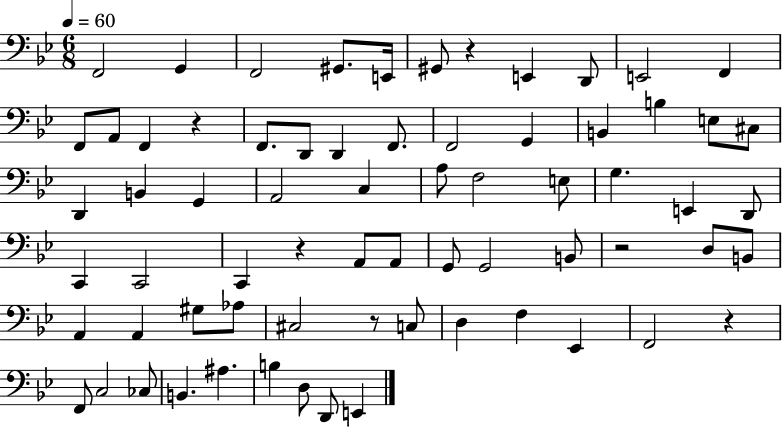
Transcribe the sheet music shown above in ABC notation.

X:1
T:
M:6/8
L:1/8
Q:1/4=60
K:Bb clef=bass
F,,4 G,,2 | F,,4 ^G,,3/2 =E,,/2 | ^G,, z2 =E,,2 D,, | =E,,4 F,,2 |
F,, A,, F,,2 z2 | F,,3/2 D,, D,,2 F,,3/2 | F,,4 G,,2 | =B,,2 =B,2 =E, ^C, |
D,,2 =B,,2 G,,2 | A,,4 C,2 | A, F,4 =E, | G,3 =E,,2 D,, |
C,,2 C,,4 | C,,2 z2 A,, A,, | G,, G,,4 =B,, | z4 D, =B,, |
A,,2 A,,2 ^G, _A, | ^C,4 z =C, | D,2 F,2 E,,2 | F,,4 z2 |
F,, C,4 _C, | =B,,3 ^A,3 | =B,2 D, D,, =E,,2 |]